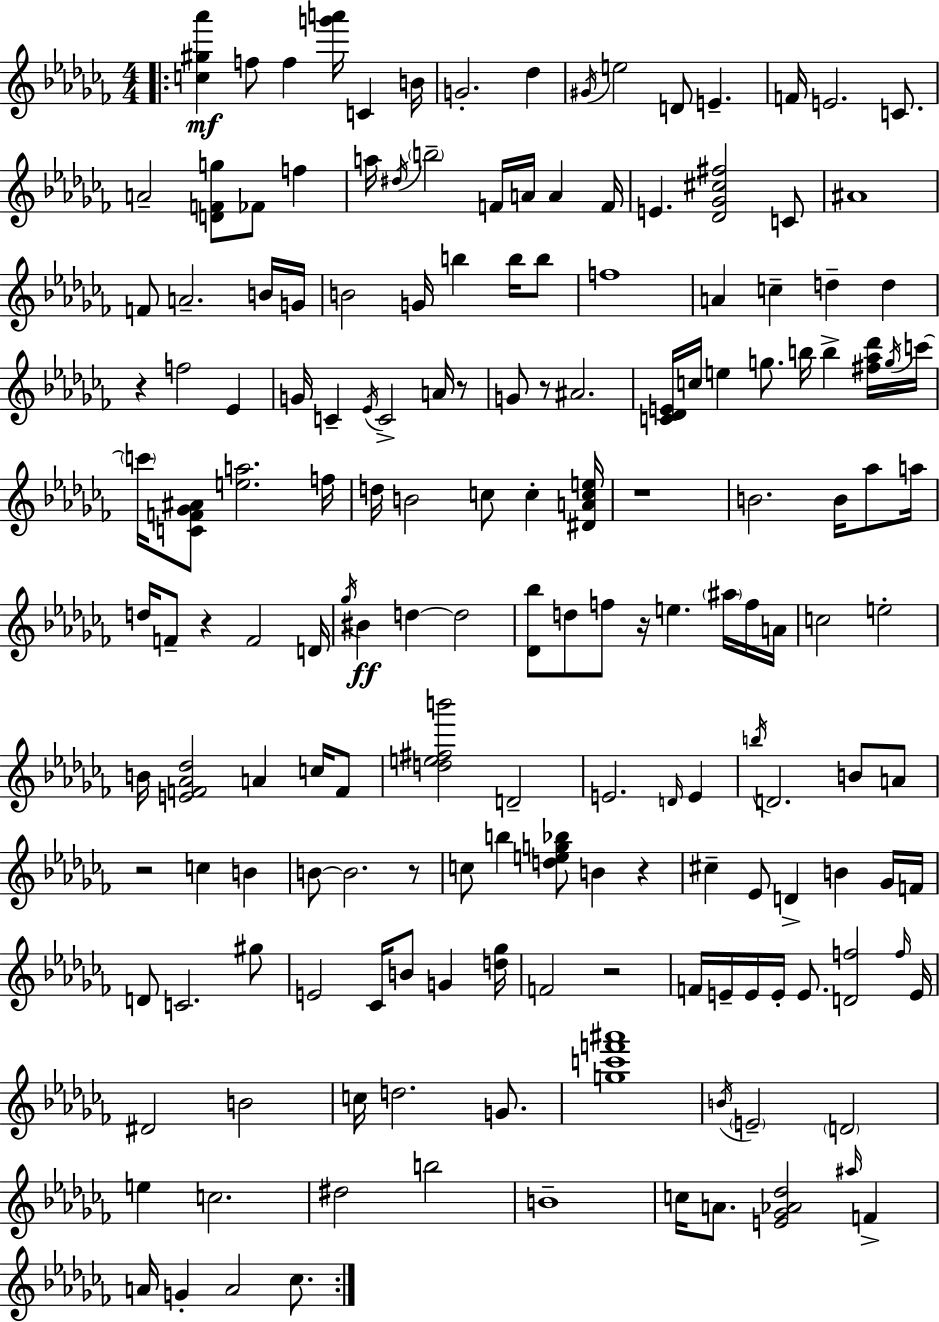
{
  \clef treble
  \numericTimeSignature
  \time 4/4
  \key aes \minor
  \repeat volta 2 { \bar ".|:" <c'' gis'' aes'''>4\mf f''8 f''4 <g''' a'''>16 c'4 b'16 | g'2.-. des''4 | \acciaccatura { gis'16 } e''2 d'8 e'4.-- | f'16 e'2. c'8. | \break a'2-- <d' f' g''>8 fes'8 f''4 | a''16 \acciaccatura { dis''16 } \parenthesize b''2-- f'16 a'16 a'4 f'16 | e'4. <des' ges' cis'' fis''>2 c'8 | ais'1 | \break f'8 a'2.-- b'16 g'16 | b'2 g'16 b''4 b''16 b''8 | f''1 | a'4 c''4-- d''4-- d''4 | \break r4 f''2 ees'4 | g'16 c'4-- \acciaccatura { ees'16 } c'2-> a'16 r8 | g'8 r8 ais'2. | <c' des' e'>16 c''16 e''4 g''8. b''16 b''4-> <fis'' aes'' des'''>16 \acciaccatura { g''16 } c'''16~ | \break \parenthesize c'''16 <c' f' ges' ais'>8 <e'' a''>2. f''16 | d''16 b'2 c''8 c''4-. <dis' a' c'' e''>16 | r1 | b'2. b'16 aes''8 a''16 | \break d''16 f'8-- r4 f'2 d'16 | \acciaccatura { ges''16 } bis'4\ff d''4~ d''2 | <des' bes''>8 d''8 f''8 r16 e''4. \parenthesize ais''16 f''16 a'16 | c''2 e''2-. | \break b'16 <e' f' aes' des''>2 a'4 c''16 f'8 | <d'' e'' fis'' b'''>2 d'2-- | e'2. \grace { d'16 } e'4 | \acciaccatura { b''16 } d'2. b'8 a'8 | \break r2 c''4 b'4 | b'8~ b'2. r8 | c''8 b''4 <d'' e'' g'' bes''>8 b'4 r4 | cis''4-- ees'8 d'4-> b'4 ges'16 f'16 | \break d'8 c'2. gis''8 | e'2 ces'16 b'8 g'4 <d'' ges''>16 | f'2 r2 | f'16 e'16-- e'16 e'16-. e'8. <d' f''>2 \grace { f''16 } e'16 | \break dis'2 b'2 | c''16 d''2. g'8. | <g'' c''' f''' ais'''>1 | \acciaccatura { b'16 } \parenthesize e'2-- \parenthesize d'2 | \break e''4 c''2. | dis''2 b''2 | b'1-- | c''16 a'8. <e' ges' aes' des''>2 \grace { ais''16 } f'4-> | \break a'16 g'4-. a'2 ces''8. | }
}